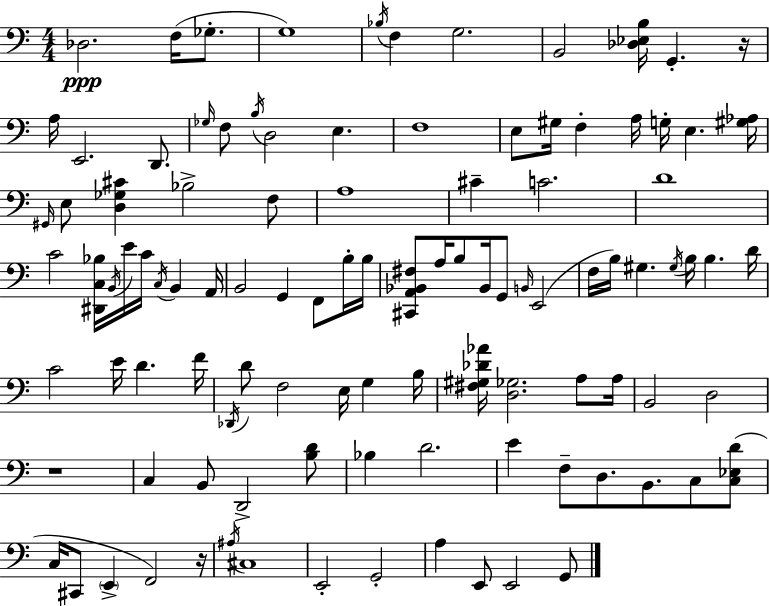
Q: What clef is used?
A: bass